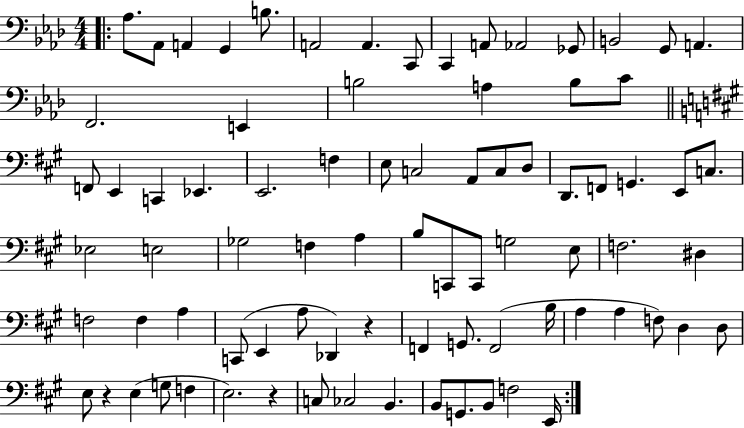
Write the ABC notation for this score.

X:1
T:
M:4/4
L:1/8
K:Ab clef=bass
|: A,3/2 A,, =A,,2 G,,2 =B,3/2 | =A,,4 =A,,3 C,, | C,,2 =A,, _A,,4 _G,, | =B,,4 G,, =A,,3 |
F,,6 =E,,2 | =B,4 =A,2 =B, C ||
K:A clef=bass
=F,, E,,2 =C,,2 _E,,3 | E,,6 =F,2 | E, =C,4 A,, =C, D, | D,,3/2 =F,, =G,,3 E,, =C,3/2 |
_E,4 =E,4 | _G,4 =F,2 A,2 | B, =C,, =C,, =G,4 E, | =F,6 ^D,2 |
=F,4 =F,2 A,2 | (=C,, E,,2 A, _D,,2) z2 | =F,,2 =G,,3/2 (=F,,4 B,/2 | A,2 A,2 =F,) D,2 D, |
E, z2 (E,2 =G, =F,2 | E,6) z2 | =C, _C,4 B,,3 | B,, =G,,3/2 B,, =F,4 E,,/2 :|